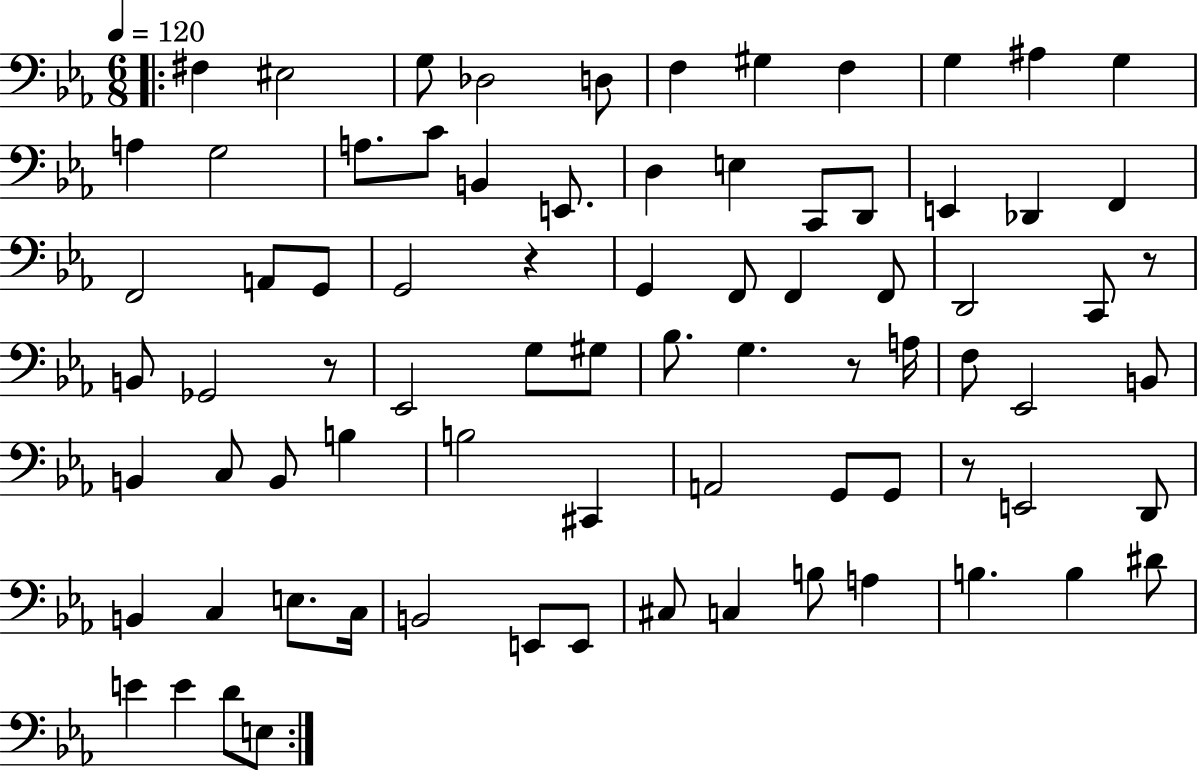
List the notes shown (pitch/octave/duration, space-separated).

F#3/q E#3/h G3/e Db3/h D3/e F3/q G#3/q F3/q G3/q A#3/q G3/q A3/q G3/h A3/e. C4/e B2/q E2/e. D3/q E3/q C2/e D2/e E2/q Db2/q F2/q F2/h A2/e G2/e G2/h R/q G2/q F2/e F2/q F2/e D2/h C2/e R/e B2/e Gb2/h R/e Eb2/h G3/e G#3/e Bb3/e. G3/q. R/e A3/s F3/e Eb2/h B2/e B2/q C3/e B2/e B3/q B3/h C#2/q A2/h G2/e G2/e R/e E2/h D2/e B2/q C3/q E3/e. C3/s B2/h E2/e E2/e C#3/e C3/q B3/e A3/q B3/q. B3/q D#4/e E4/q E4/q D4/e E3/e